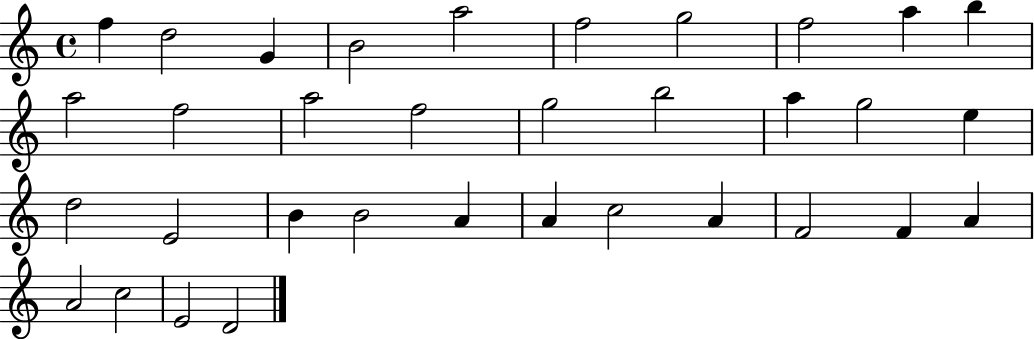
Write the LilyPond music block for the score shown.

{
  \clef treble
  \time 4/4
  \defaultTimeSignature
  \key c \major
  f''4 d''2 g'4 | b'2 a''2 | f''2 g''2 | f''2 a''4 b''4 | \break a''2 f''2 | a''2 f''2 | g''2 b''2 | a''4 g''2 e''4 | \break d''2 e'2 | b'4 b'2 a'4 | a'4 c''2 a'4 | f'2 f'4 a'4 | \break a'2 c''2 | e'2 d'2 | \bar "|."
}